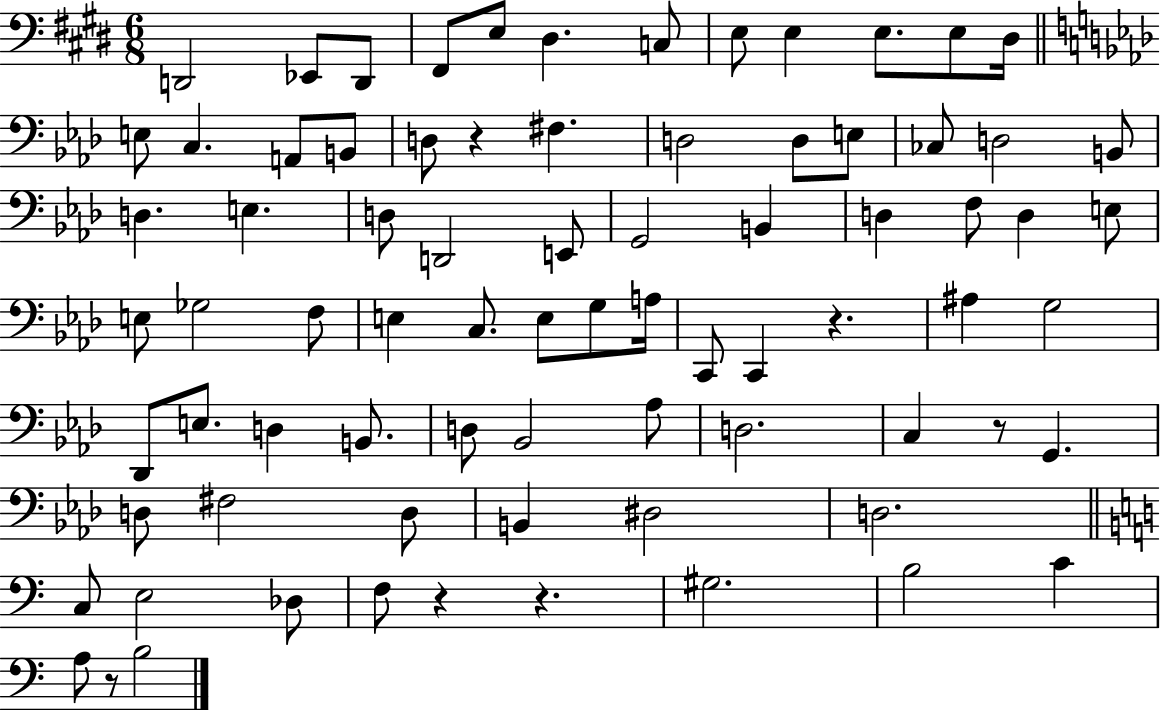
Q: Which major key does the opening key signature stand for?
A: E major